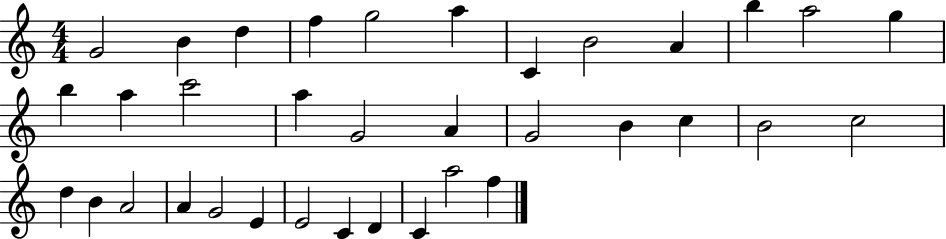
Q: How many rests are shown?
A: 0